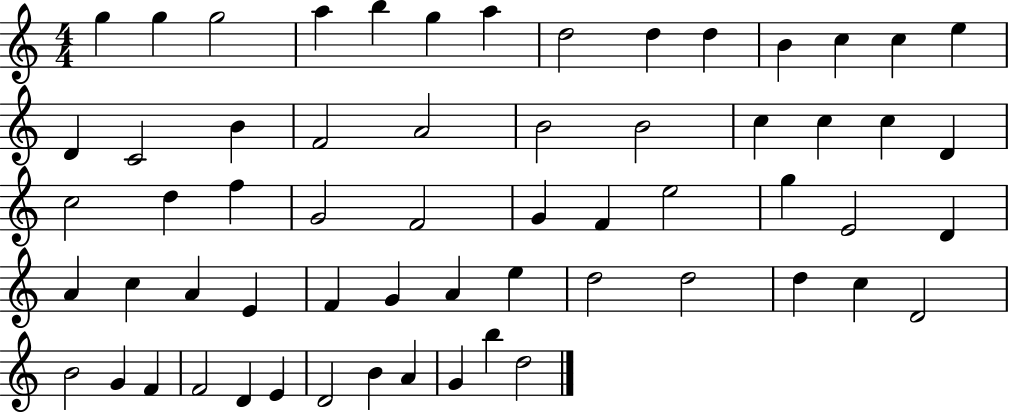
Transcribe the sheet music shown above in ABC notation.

X:1
T:
M:4/4
L:1/8
K:C
g2 g2 g4 | a2 b2 g2 a2 | d4 d2 d2 | B2 c2 c2 e2 |
D2 C4 B2 | F4 A4 | B4 B4 | c2 c2 c2 D2 |
c4 d2 f2 | G4 F4 | G2 F2 e4 | g2 E4 D2 |
A2 c2 A2 E2 | F2 G2 A2 e2 | d4 d4 | d2 c2 D4 |
B4 G2 F2 | F4 D2 E2 | D4 B2 A2 | G2 b2 d4 |]